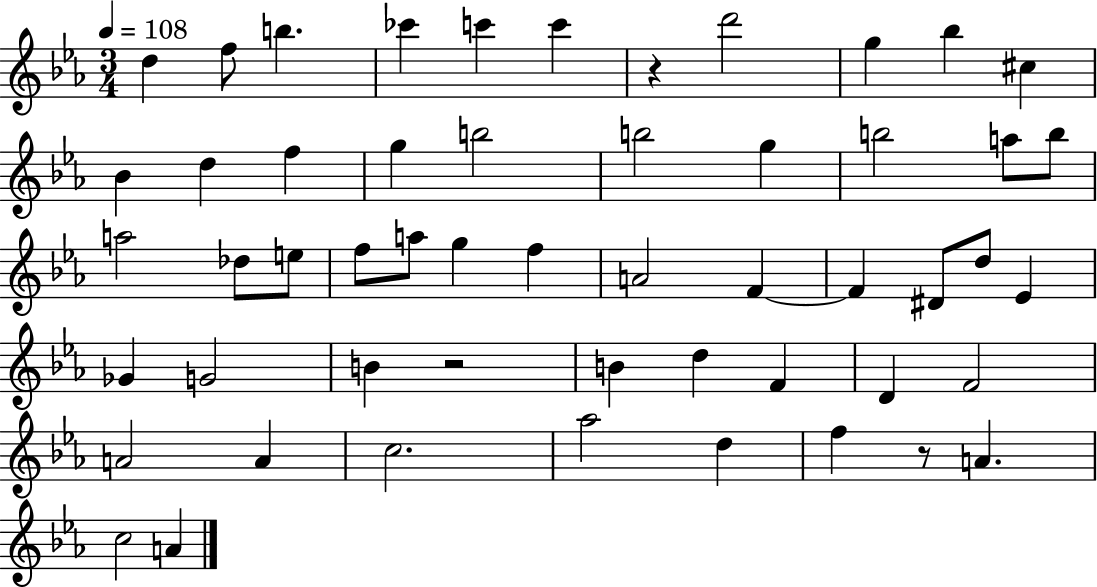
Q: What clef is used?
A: treble